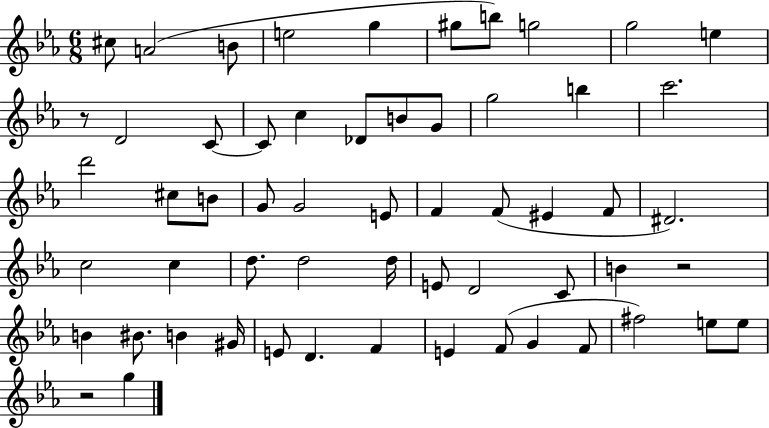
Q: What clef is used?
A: treble